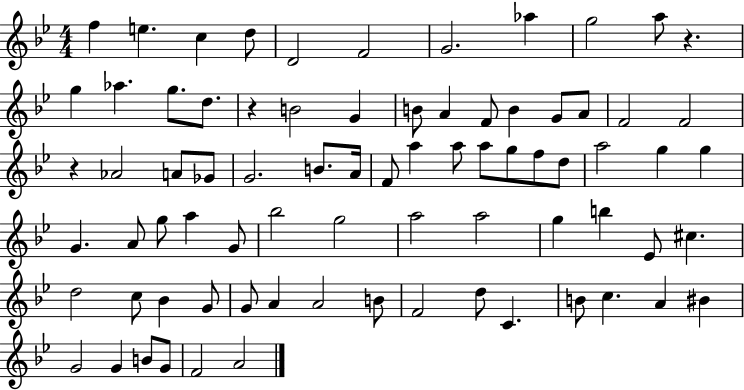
{
  \clef treble
  \numericTimeSignature
  \time 4/4
  \key bes \major
  f''4 e''4. c''4 d''8 | d'2 f'2 | g'2. aes''4 | g''2 a''8 r4. | \break g''4 aes''4. g''8. d''8. | r4 b'2 g'4 | b'8 a'4 f'8 b'4 g'8 a'8 | f'2 f'2 | \break r4 aes'2 a'8 ges'8 | g'2. b'8. a'16 | f'8 a''4 a''8 a''8 g''8 f''8 d''8 | a''2 g''4 g''4 | \break g'4. a'8 g''8 a''4 g'8 | bes''2 g''2 | a''2 a''2 | g''4 b''4 ees'8 cis''4. | \break d''2 c''8 bes'4 g'8 | g'8 a'4 a'2 b'8 | f'2 d''8 c'4. | b'8 c''4. a'4 bis'4 | \break g'2 g'4 b'8 g'8 | f'2 a'2 | \bar "|."
}